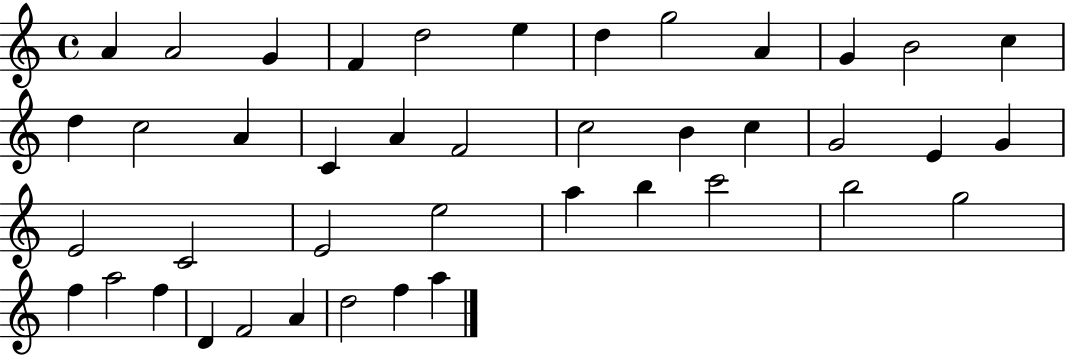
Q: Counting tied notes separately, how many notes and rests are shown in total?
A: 42